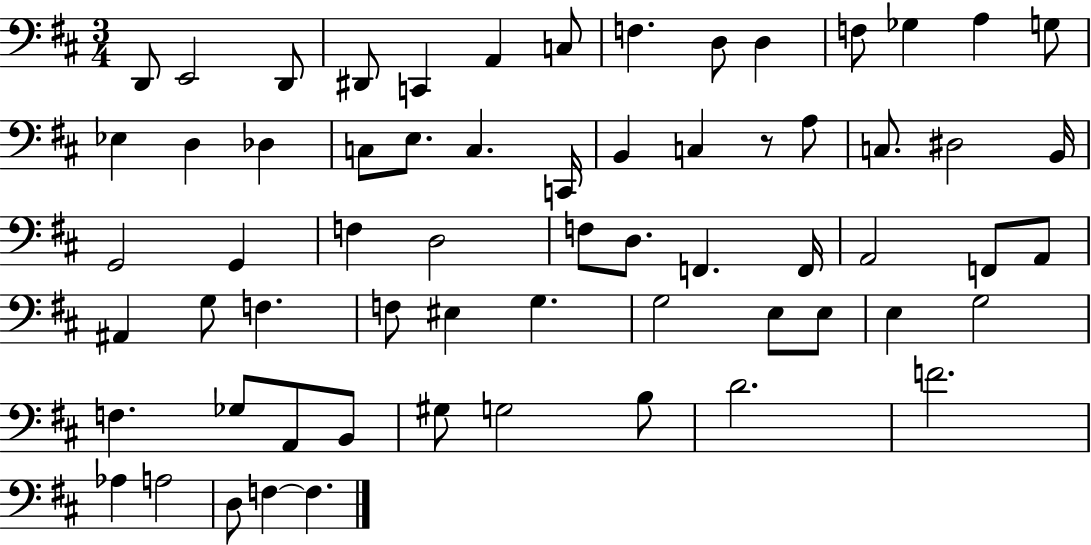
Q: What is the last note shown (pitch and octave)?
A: F3